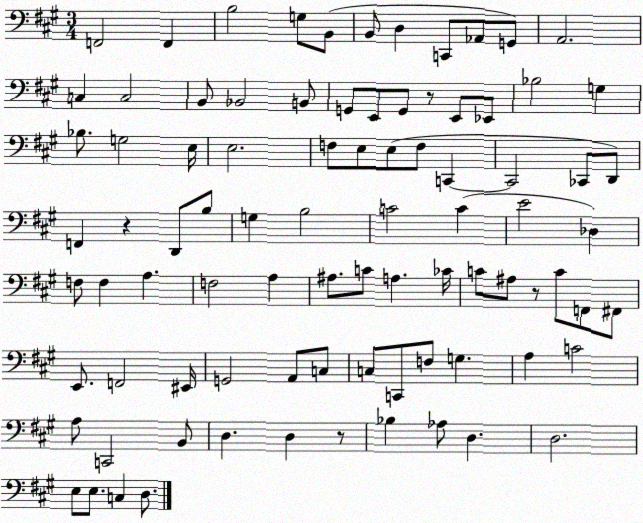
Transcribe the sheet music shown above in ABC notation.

X:1
T:
M:3/4
L:1/8
K:A clef=bass
=F,,4 =F,,2 | B,4 =G, (B,, | B,, D,2 =C,, _A,, =G,,) | A,,6 |
=C,2 =C,4 | B,, _B,,4 =B,, | =G,, E,, =G,, z E,, _E,, | _B,4 =G,2 |
_B,3/2 =G,4 E,/2 | E,6 | =F, E, (E, =F, =C,,2- | =C,,4 _C,, D,,) |
=F,,2 z2 D,, B, | =G,2 B,4 | =C4 (=C2 | E4 _D,2) |
=F, =F,2 A,3 | =F,4 A,2 | ^A,3/2 =C =A,3 _C/2 | =C ^A, z =C =F,, ^F,, |
E,,3/2 =F,,4 ^E,,/2 | =G,,4 A,, =C, | =C, =C,, =F, =G,3 | A,2 =C4 |
A, =C,,4 B,, | D,3 D,2 z | _B,2 _A, D,3 | D,6 |
E, E,3/2 =C,2 D,3/2 |]